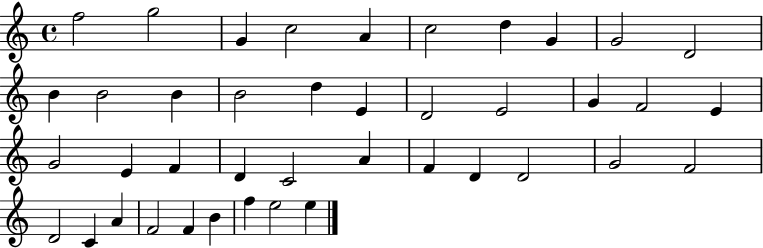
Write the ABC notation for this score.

X:1
T:
M:C
L:1/8
K:C
f4 g4 | G2 c4 A2 | c4 d2 G2 | G4 D4 |
B2 B4 B2 | B4 d2 E2 | D4 E4 | G2 F4 E2 |
G4 E2 F2 | D2 C4 A2 | F2 D2 D4 | G4 F4 |
D4 C2 A2 | F4 F2 B2 | f2 e4 e2 |]